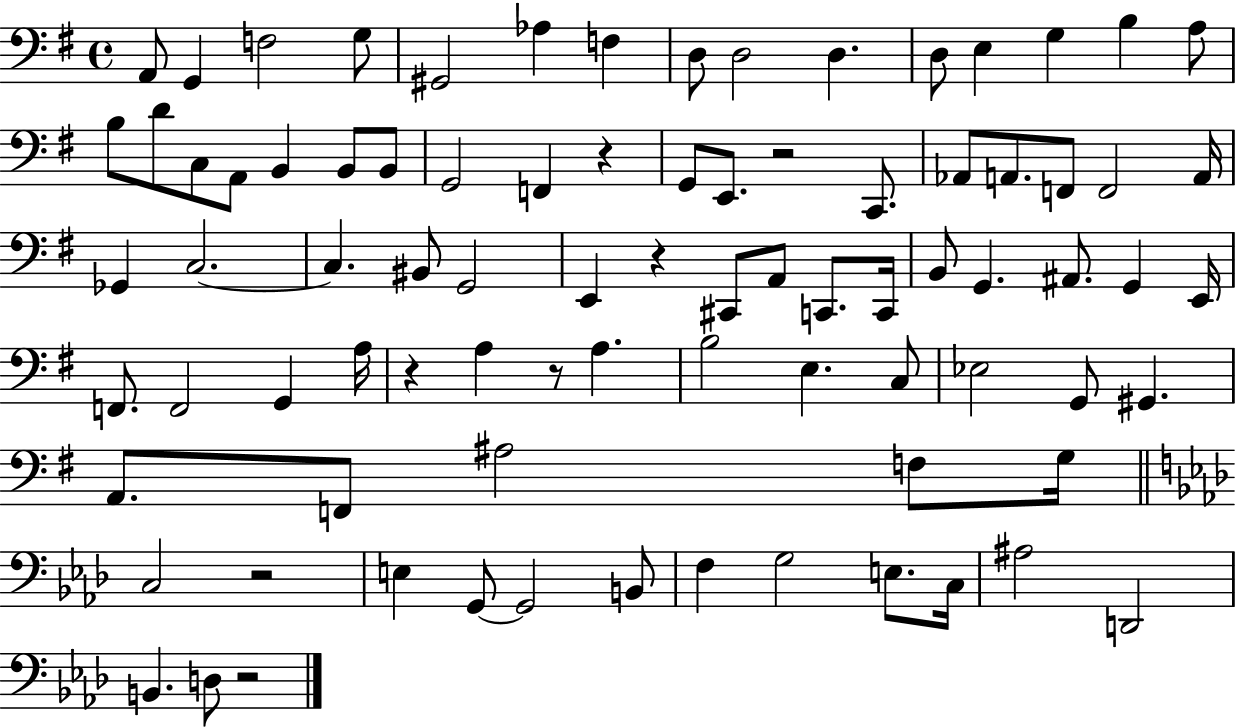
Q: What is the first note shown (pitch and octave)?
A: A2